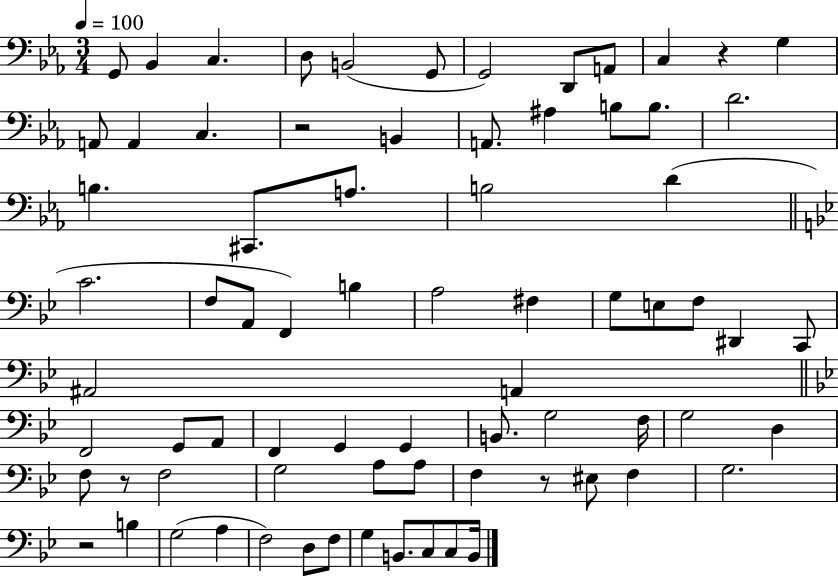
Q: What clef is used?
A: bass